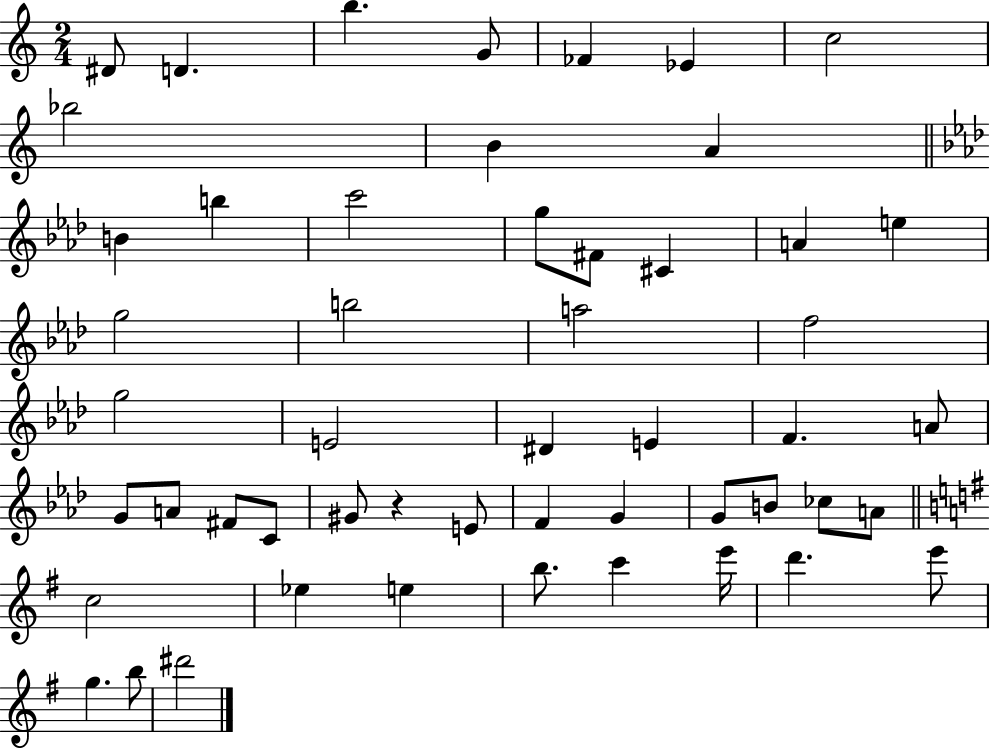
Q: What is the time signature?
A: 2/4